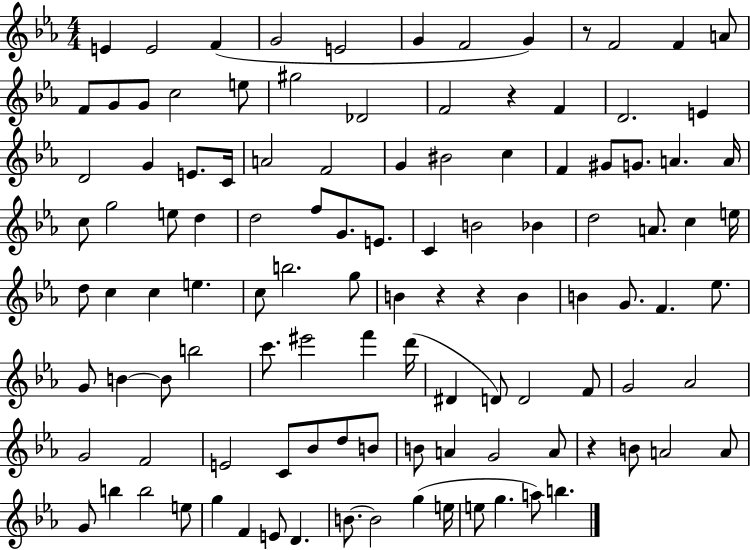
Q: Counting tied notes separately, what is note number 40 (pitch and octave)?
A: D5